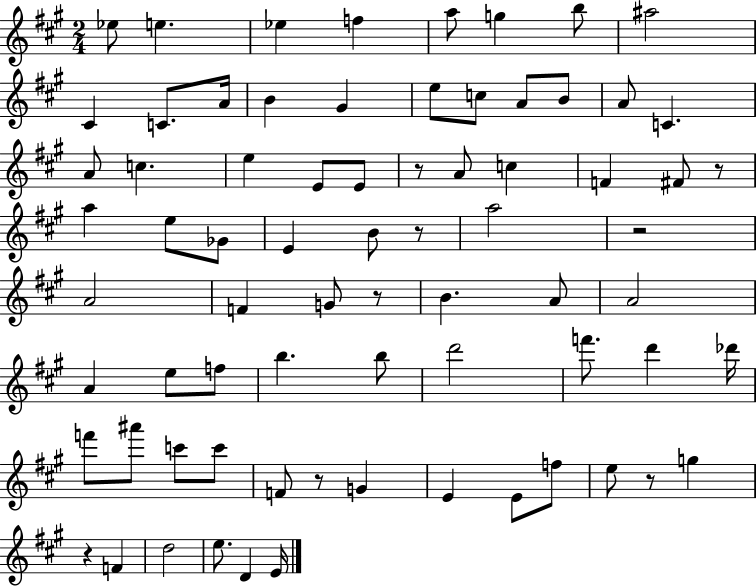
X:1
T:
M:2/4
L:1/8
K:A
_e =e3 | _e2 =f2 | a =g2 b | ^a4 |
C2 =C3/2 A/2 | B2 G2 | e =c A B | A =C3 |
A =c3 | e2 E E | z A =c2 | =F2 ^F z |
a2 e _G | E2 B z | a4 | z4 |
A4 | =F2 =G z | B3 A | A4 |
A2 e =f | b3 b | d'4 | =f'3/2 d'2 _d'/2 |
=f' ^a' =c' =c' | =F z =G2 | E2 E =f | e z =g2 |
z2 =F2 | d4 | e3/2 D2 E/2 |]